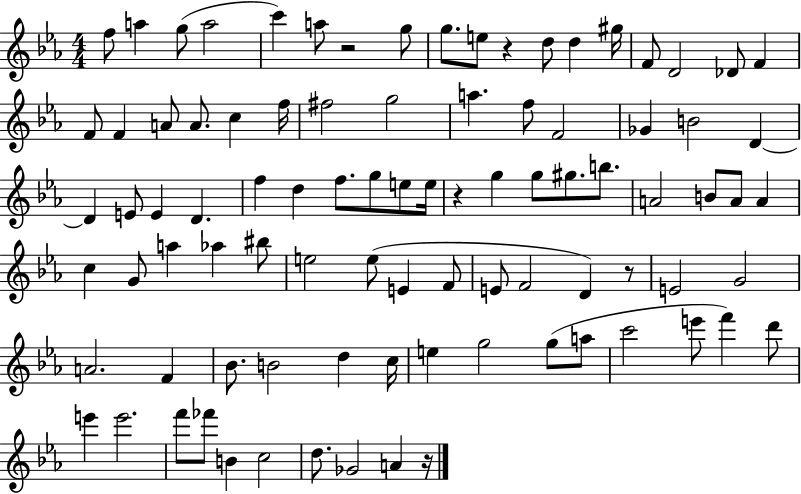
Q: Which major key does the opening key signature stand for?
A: Eb major